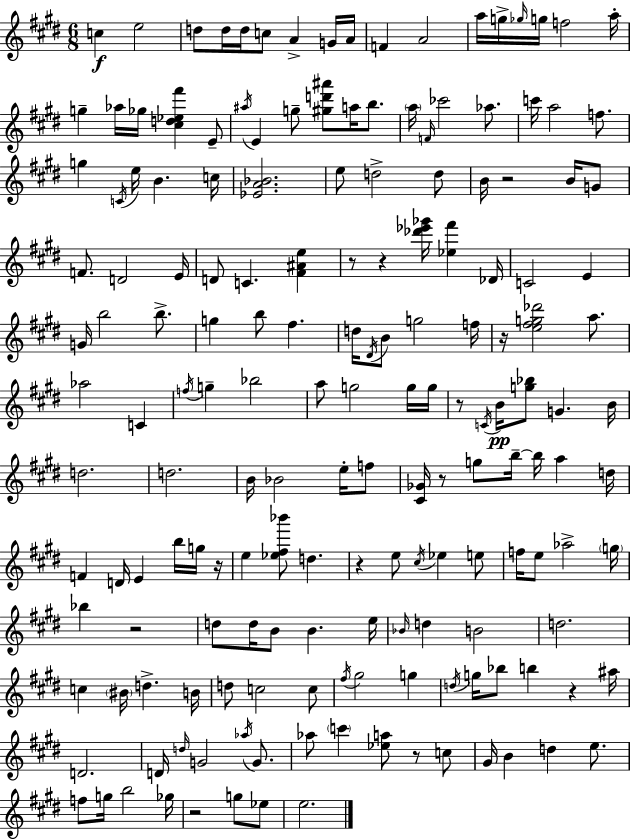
{
  \clef treble
  \numericTimeSignature
  \time 6/8
  \key e \major
  c''4\f e''2 | d''8 d''16 d''16 c''8 a'4-> g'16 a'16 | f'4 a'2 | a''16 g''16-> \grace { ges''16 } g''16 f''2 a''16-. | \break g''4-- aes''16 ges''16 <cis'' d'' ees'' fis'''>4 e'8-- | \acciaccatura { ais''16 } e'4 g''8-- <gis'' d''' ais'''>8 a''16 b''8. | \parenthesize a''16 \grace { f'16 } ces'''2 aes''8. | c'''16 a''2 f''8. | \break g''4 \acciaccatura { c'16 } e''16 b'4. c''16 | <ees' a' bes'>2. | e''8 d''2-> d''8 | b'16 r2 b'16 g'8 | \break f'8. d'2 e'16 | d'8 c'4. <fis' ais' e''>4 | r8 r4 <des''' ees''' ges'''>16 <ees'' fis'''>4 des'16 | c'2 e'4 | \break g'16 b''2 b''8.-> | g''4 b''8 fis''4. | d''16 \acciaccatura { dis'16 } b'8 g''2 f''16 | r16 <e'' fis'' g'' des'''>2 a''8. | \break aes''2 c'4 | \acciaccatura { f''16 } g''4-- bes''2 | a''8 g''2 g''16 g''16 | r8 \acciaccatura { c'16 }\pp b'16 <g'' bes''>8 g'4. b'16 | \break d''2. | d''2. | b'16 bes'2 e''16-. f''8 | <cis' ges'>16 r8 g''8 b''16--~ b''16 a''4 d''16 | \break f'4 d'16 e'4 b''16 g''16 r16 | e''4 <ees'' fis'' bes'''>8 d''4. | r4 e''8 \acciaccatura { cis''16 } ees''4 e''8 | f''16 e''8 aes''2-> \parenthesize g''16 | \break bes''4 r2 | d''8 d''16 b'8 b'4. e''16 | \grace { bes'16 } d''4 b'2 | d''2. | \break c''4 \parenthesize bis'16 d''4.-> b'16 | d''8 c''2 c''8 | \acciaccatura { fis''16 } gis''2 g''4 | \acciaccatura { d''16 } g''16 bes''8 b''4 r4 ais''16 | \break d'2. | d'16 \grace { d''16 } g'2 \acciaccatura { aes''16 } g'8. | aes''8 \parenthesize c'''4 <ees'' a''>8 r8 c''8 | gis'16 b'4 d''4 e''8. | \break f''8 g''16 b''2 ges''16 | r2 g''8 ees''8 | e''2. | \bar "|."
}